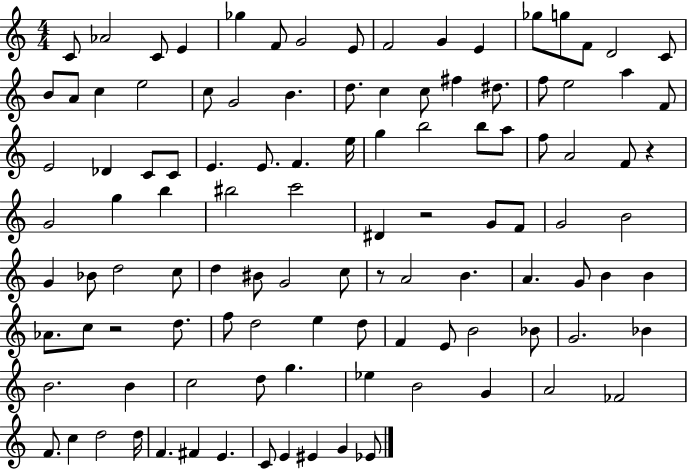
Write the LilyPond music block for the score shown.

{
  \clef treble
  \numericTimeSignature
  \time 4/4
  \key c \major
  c'8 aes'2 c'8 e'4 | ges''4 f'8 g'2 e'8 | f'2 g'4 e'4 | ges''8 g''8 f'8 d'2 c'8 | \break b'8 a'8 c''4 e''2 | c''8 g'2 b'4. | d''8. c''4 c''8 fis''4 dis''8. | f''8 e''2 a''4 f'8 | \break e'2 des'4 c'8 c'8 | e'4. e'8. f'4. e''16 | g''4 b''2 b''8 a''8 | f''8 a'2 f'8 r4 | \break g'2 g''4 b''4 | bis''2 c'''2 | dis'4 r2 g'8 f'8 | g'2 b'2 | \break g'4 bes'8 d''2 c''8 | d''4 bis'8 g'2 c''8 | r8 a'2 b'4. | a'4. g'8 b'4 b'4 | \break aes'8. c''8 r2 d''8. | f''8 d''2 e''4 d''8 | f'4 e'8 b'2 bes'8 | g'2. bes'4 | \break b'2. b'4 | c''2 d''8 g''4. | ees''4 b'2 g'4 | a'2 fes'2 | \break f'8. c''4 d''2 d''16 | f'4. fis'4 e'4. | c'8 e'4 eis'4 g'4 ees'8 | \bar "|."
}